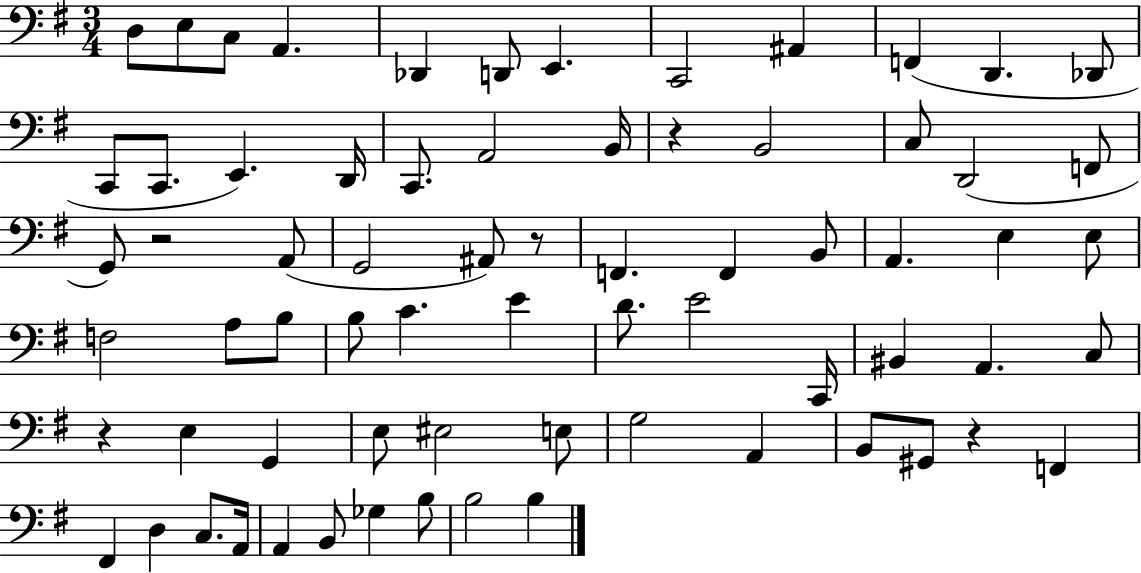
{
  \clef bass
  \numericTimeSignature
  \time 3/4
  \key g \major
  d8 e8 c8 a,4. | des,4 d,8 e,4. | c,2 ais,4 | f,4( d,4. des,8 | \break c,8 c,8. e,4.) d,16 | c,8. a,2 b,16 | r4 b,2 | c8 d,2( f,8 | \break g,8) r2 a,8( | g,2 ais,8) r8 | f,4. f,4 b,8 | a,4. e4 e8 | \break f2 a8 b8 | b8 c'4. e'4 | d'8. e'2 c,16 | bis,4 a,4. c8 | \break r4 e4 g,4 | e8 eis2 e8 | g2 a,4 | b,8 gis,8 r4 f,4 | \break fis,4 d4 c8. a,16 | a,4 b,8 ges4 b8 | b2 b4 | \bar "|."
}